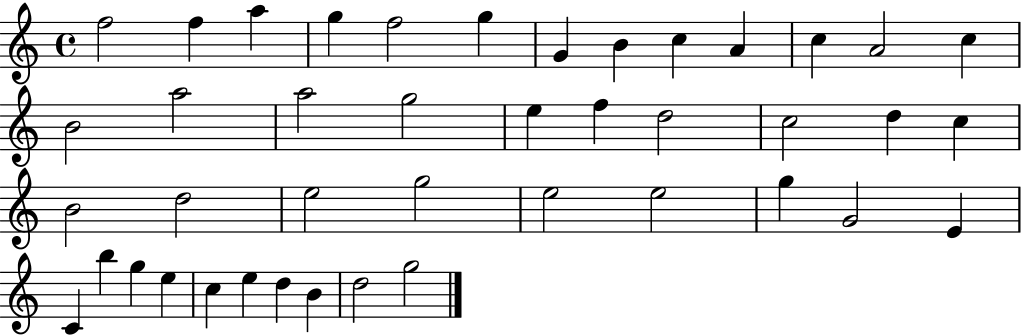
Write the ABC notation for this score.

X:1
T:
M:C
L:1/8
K:C
f4 f2 a2 | g2 f4 g2 | G2 B2 c2 A2 | c2 A4 c2 |
B4 a4 | a4 g4 | e2 f2 d4 | c4 d2 c2 |
B4 d4 | e4 g4 | e4 e4 | g2 G4 E2 |
C2 b2 g2 e2 | c2 e2 d2 B2 | d4 g4 |]